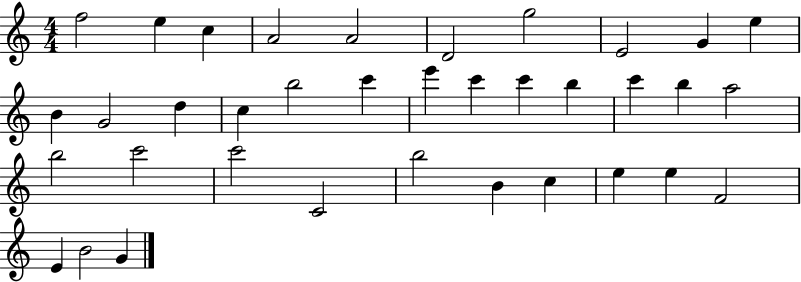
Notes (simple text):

F5/h E5/q C5/q A4/h A4/h D4/h G5/h E4/h G4/q E5/q B4/q G4/h D5/q C5/q B5/h C6/q E6/q C6/q C6/q B5/q C6/q B5/q A5/h B5/h C6/h C6/h C4/h B5/h B4/q C5/q E5/q E5/q F4/h E4/q B4/h G4/q